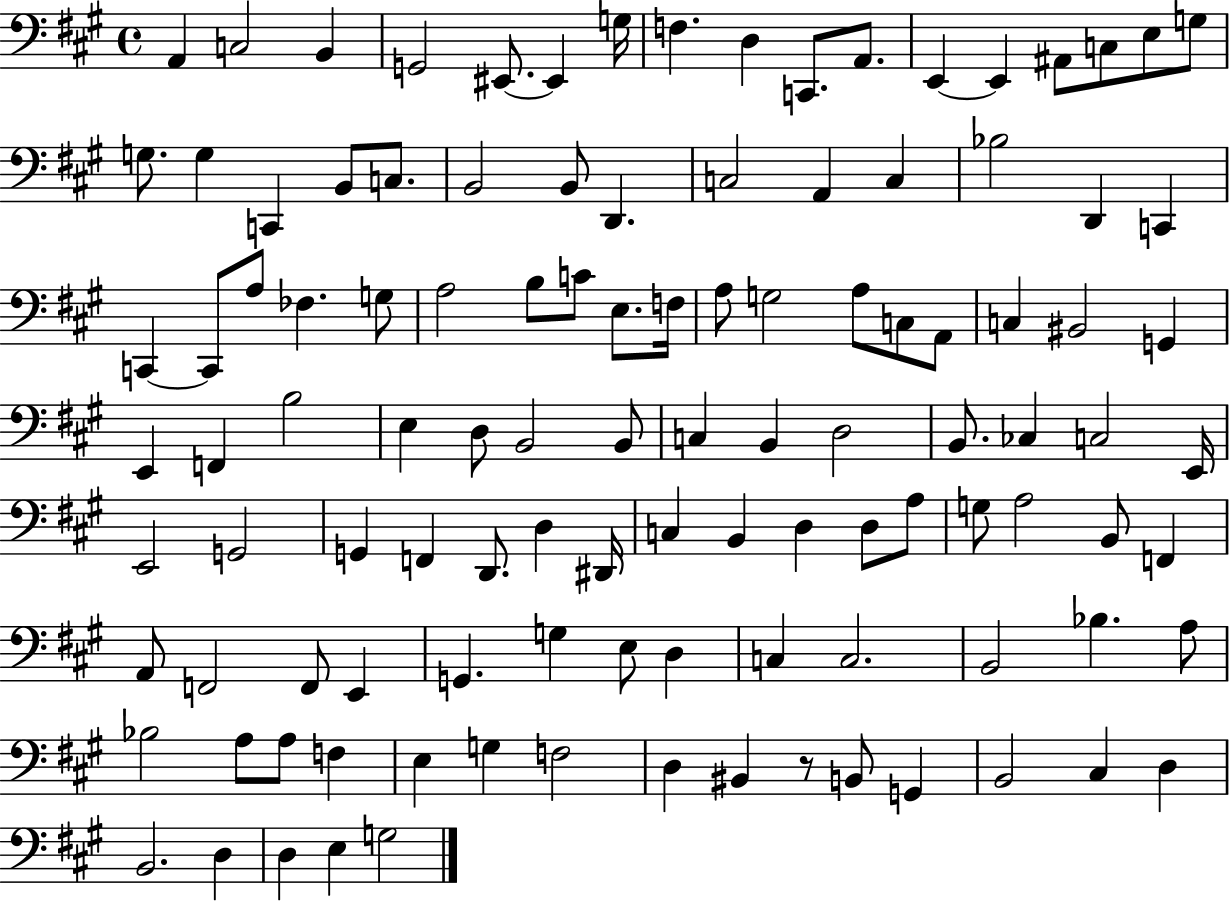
A2/q C3/h B2/q G2/h E#2/e. E#2/q G3/s F3/q. D3/q C2/e. A2/e. E2/q E2/q A#2/e C3/e E3/e G3/e G3/e. G3/q C2/q B2/e C3/e. B2/h B2/e D2/q. C3/h A2/q C3/q Bb3/h D2/q C2/q C2/q C2/e A3/e Fb3/q. G3/e A3/h B3/e C4/e E3/e. F3/s A3/e G3/h A3/e C3/e A2/e C3/q B#2/h G2/q E2/q F2/q B3/h E3/q D3/e B2/h B2/e C3/q B2/q D3/h B2/e. Cb3/q C3/h E2/s E2/h G2/h G2/q F2/q D2/e. D3/q D#2/s C3/q B2/q D3/q D3/e A3/e G3/e A3/h B2/e F2/q A2/e F2/h F2/e E2/q G2/q. G3/q E3/e D3/q C3/q C3/h. B2/h Bb3/q. A3/e Bb3/h A3/e A3/e F3/q E3/q G3/q F3/h D3/q B#2/q R/e B2/e G2/q B2/h C#3/q D3/q B2/h. D3/q D3/q E3/q G3/h